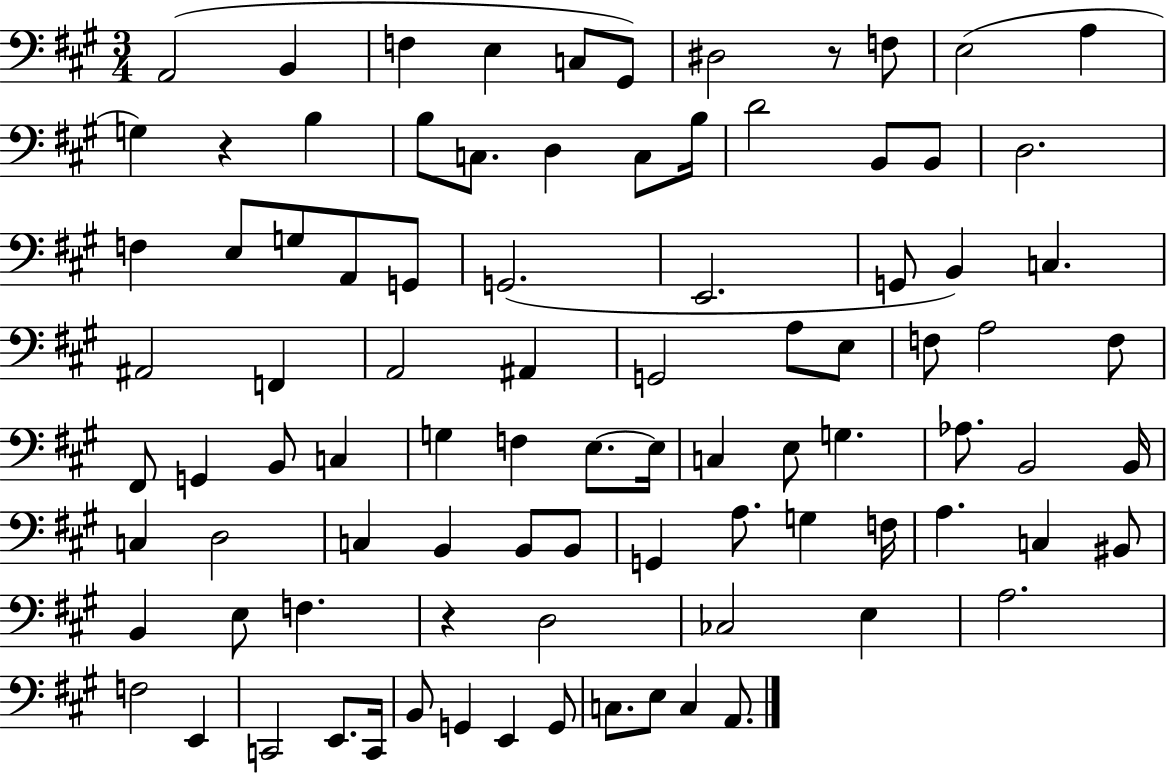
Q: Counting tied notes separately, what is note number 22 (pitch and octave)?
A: F3